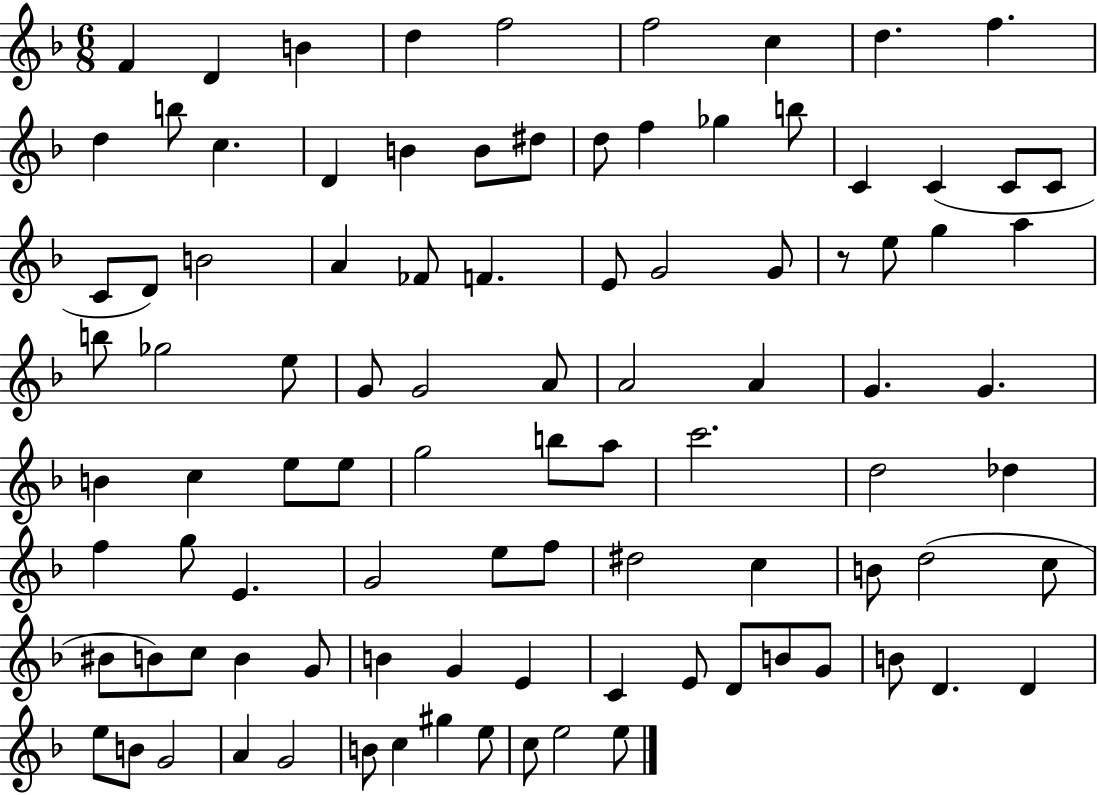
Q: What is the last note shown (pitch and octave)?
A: E5